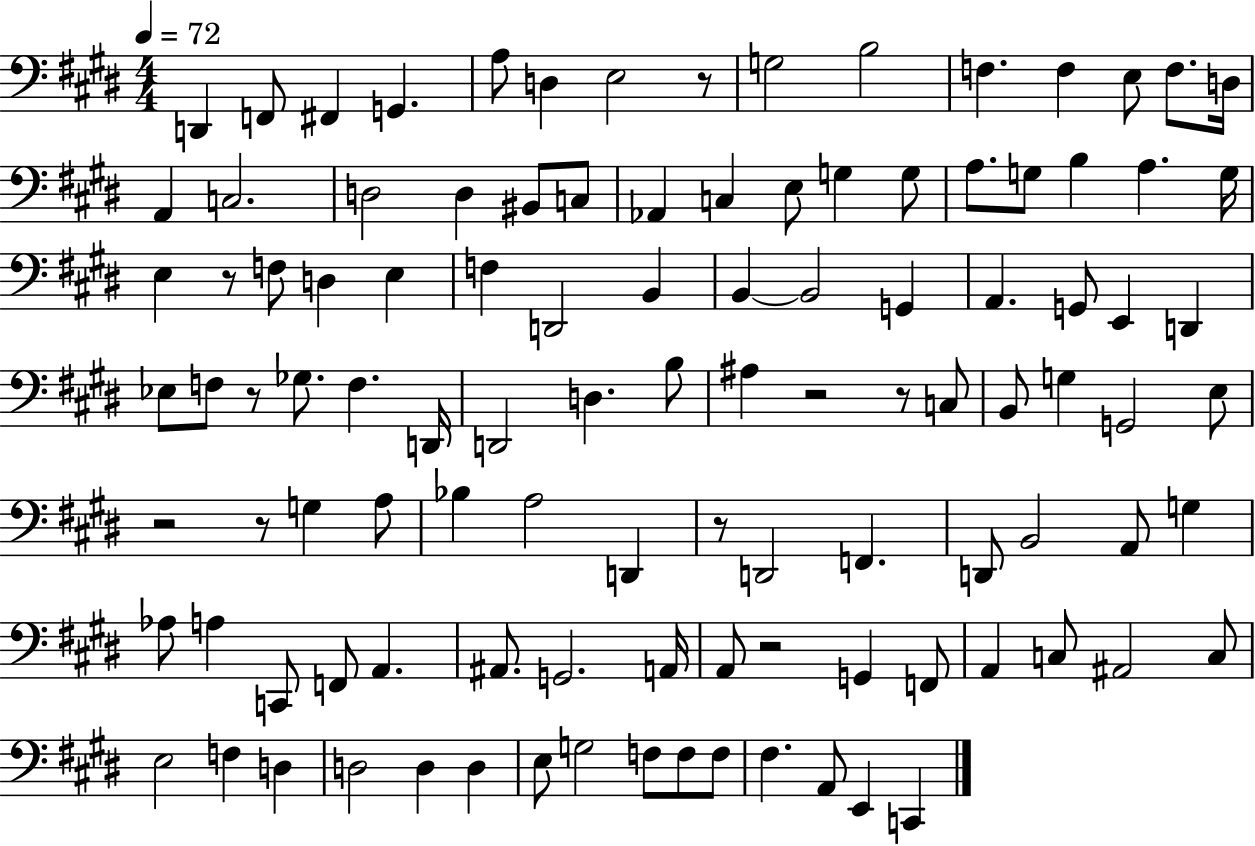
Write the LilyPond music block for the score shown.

{
  \clef bass
  \numericTimeSignature
  \time 4/4
  \key e \major
  \tempo 4 = 72
  d,4 f,8 fis,4 g,4. | a8 d4 e2 r8 | g2 b2 | f4. f4 e8 f8. d16 | \break a,4 c2. | d2 d4 bis,8 c8 | aes,4 c4 e8 g4 g8 | a8. g8 b4 a4. g16 | \break e4 r8 f8 d4 e4 | f4 d,2 b,4 | b,4~ b,2 g,4 | a,4. g,8 e,4 d,4 | \break ees8 f8 r8 ges8. f4. d,16 | d,2 d4. b8 | ais4 r2 r8 c8 | b,8 g4 g,2 e8 | \break r2 r8 g4 a8 | bes4 a2 d,4 | r8 d,2 f,4. | d,8 b,2 a,8 g4 | \break aes8 a4 c,8 f,8 a,4. | ais,8. g,2. a,16 | a,8 r2 g,4 f,8 | a,4 c8 ais,2 c8 | \break e2 f4 d4 | d2 d4 d4 | e8 g2 f8 f8 f8 | fis4. a,8 e,4 c,4 | \break \bar "|."
}